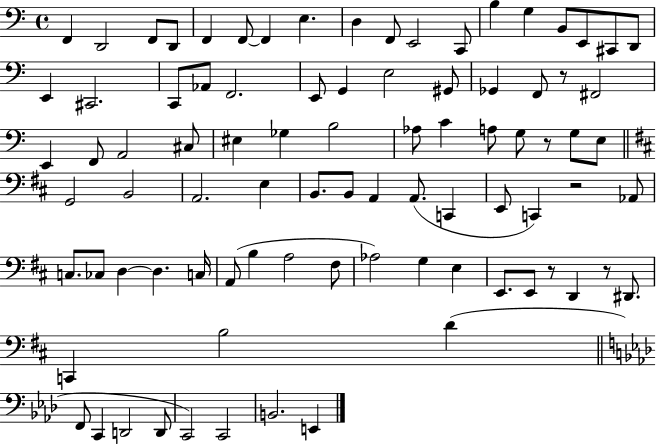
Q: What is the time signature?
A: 4/4